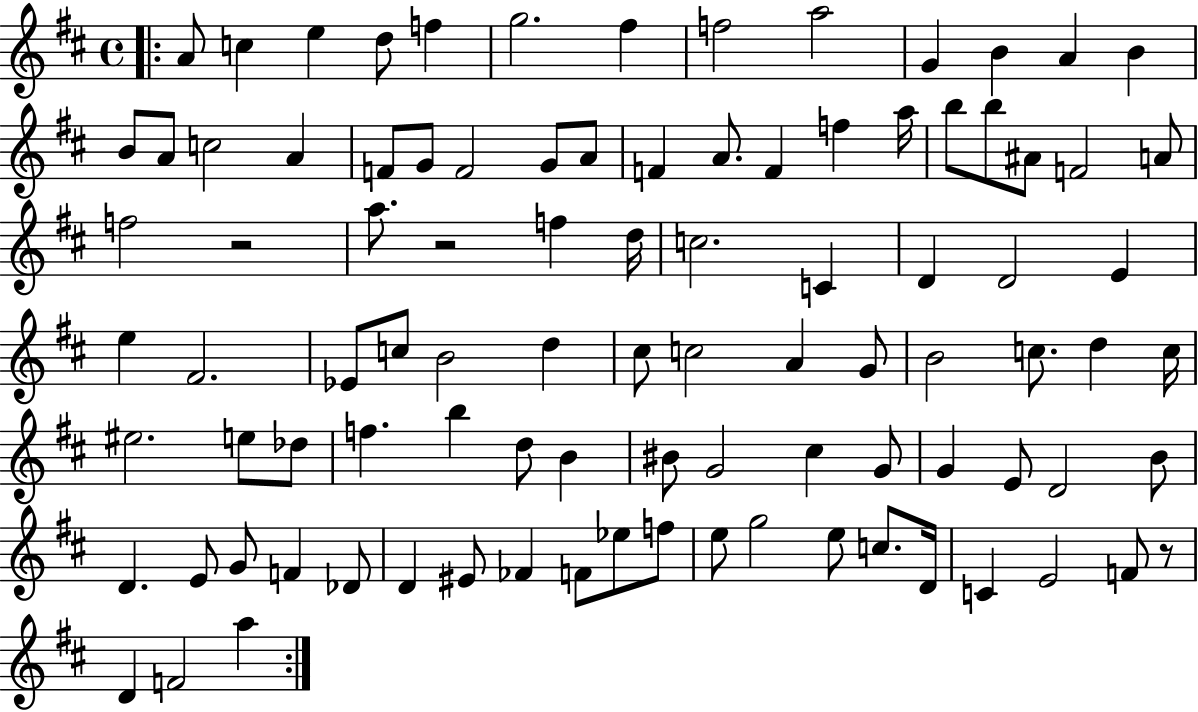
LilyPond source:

{
  \clef treble
  \time 4/4
  \defaultTimeSignature
  \key d \major
  \repeat volta 2 { \bar ".|:" a'8 c''4 e''4 d''8 f''4 | g''2. fis''4 | f''2 a''2 | g'4 b'4 a'4 b'4 | \break b'8 a'8 c''2 a'4 | f'8 g'8 f'2 g'8 a'8 | f'4 a'8. f'4 f''4 a''16 | b''8 b''8 ais'8 f'2 a'8 | \break f''2 r2 | a''8. r2 f''4 d''16 | c''2. c'4 | d'4 d'2 e'4 | \break e''4 fis'2. | ees'8 c''8 b'2 d''4 | cis''8 c''2 a'4 g'8 | b'2 c''8. d''4 c''16 | \break eis''2. e''8 des''8 | f''4. b''4 d''8 b'4 | bis'8 g'2 cis''4 g'8 | g'4 e'8 d'2 b'8 | \break d'4. e'8 g'8 f'4 des'8 | d'4 eis'8 fes'4 f'8 ees''8 f''8 | e''8 g''2 e''8 c''8. d'16 | c'4 e'2 f'8 r8 | \break d'4 f'2 a''4 | }
}